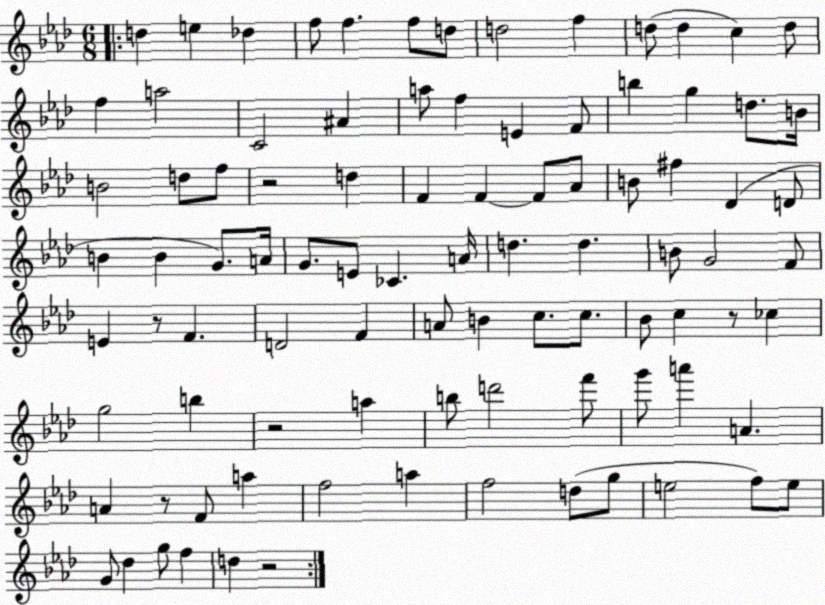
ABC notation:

X:1
T:
M:6/8
L:1/8
K:Ab
|: =d2 =e2 _d2 | f f3 f =d | =d4 f2 | (=d =d2 c2) =d |
f2 =a4 | C4 ^A2 | =a f2 =E2 F | =b2 g2 =d3/2 =B/2 |
=B4 =d f | z4 =d2 | F2 F2- F A | =B ^f2 (D2 =D |
=B2 =B2 G3/2) =A/2 | G3/2 =E _C3 =A/2 | =d3 =d3 | =B G4 F |
=E2 z F3 | =D4 F2 | =A =B2 c3/2 c3/2 | B c2 z _c2 |
g4 =b2 | z4 =a2 | =b =d'4 f' | g' =a'2 =A3 |
=A2 z F =a2 | f4 =a2 | f4 (=d g | =e4 f) =e |
G d2 g f2 | =d2 z4 :|